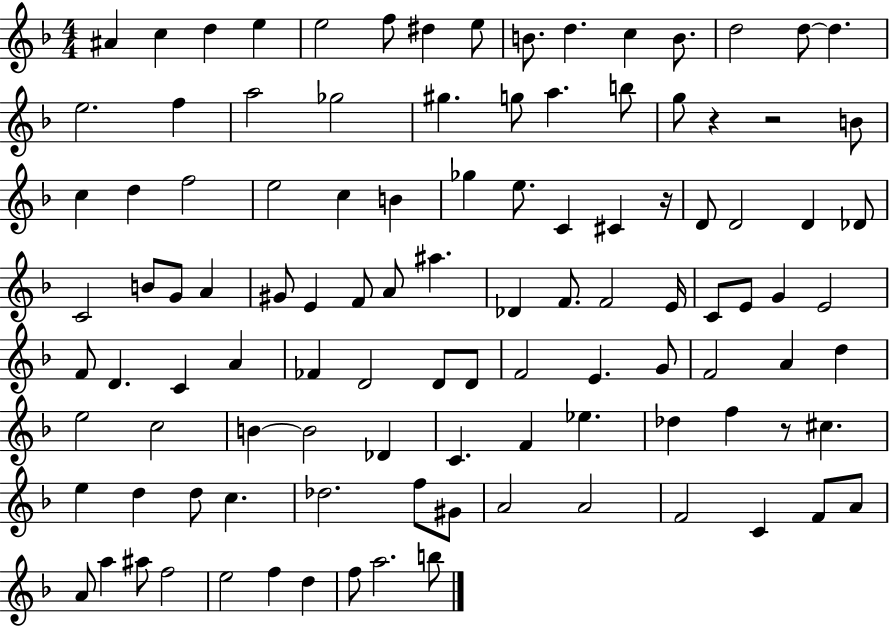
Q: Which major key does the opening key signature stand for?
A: F major